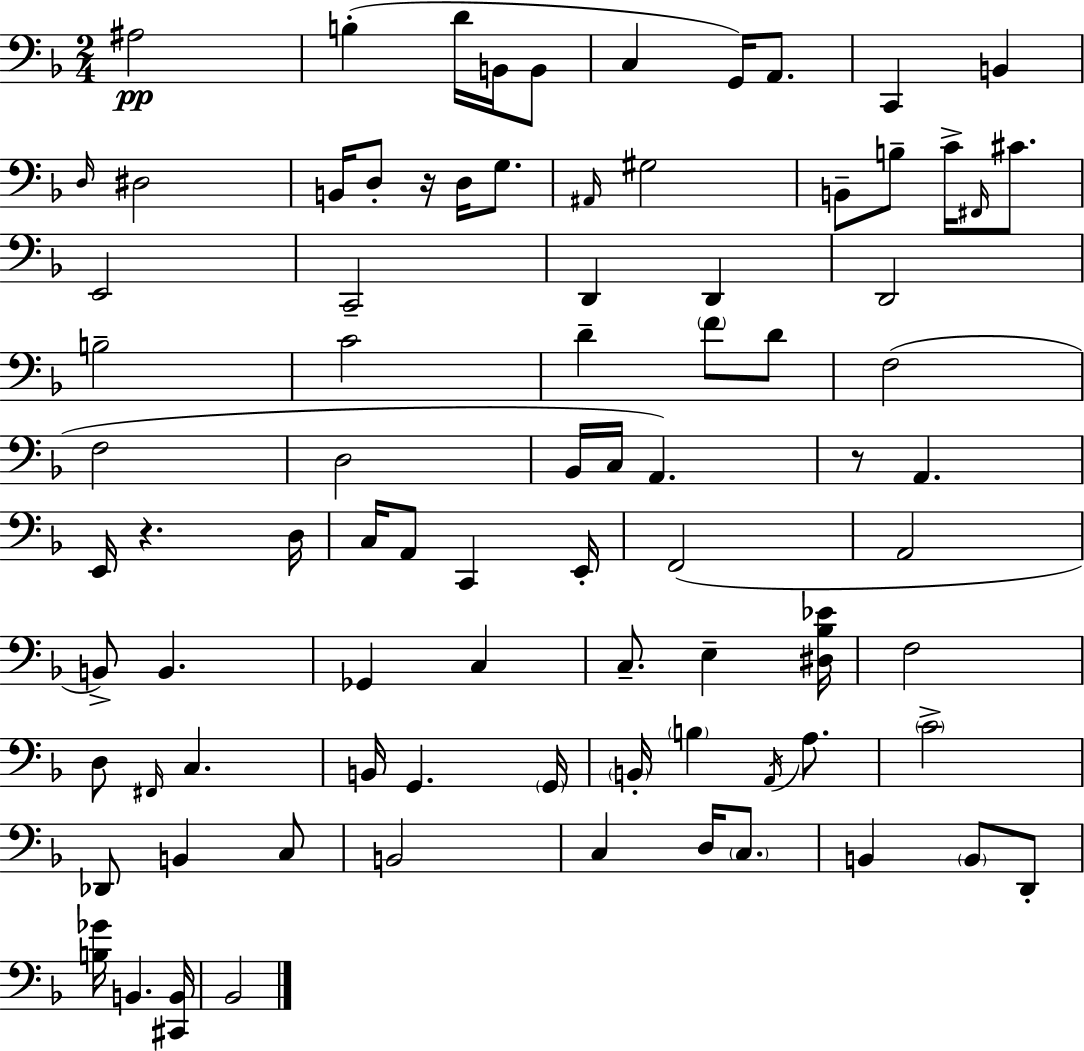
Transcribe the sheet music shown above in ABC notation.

X:1
T:
M:2/4
L:1/8
K:Dm clef=bass
!pp!^A,4 | (.=B,2 D/2 =B,,/2 =B,, | C,2 G,,/2) A,,3/2 | C,,2 =B,,2 |
{D,/2} ^D,4 | =B,,/2 .D, z/2 D,/2 G,3/2 | {^A,,/2} ^G,4 | !tenuto!=B,, !tenuto!=B, !accent!C/2 {^F,,/2} ^C3/2 |
E,,4 | !tenuto!C,,4 | D,,2 D,,2 | D,,4 |
!tenuto!=B,4 | C4 | !tenuto!D2 F D | (F,4 |
F,4 | D,4 | B,,/2 C,/2 A,,3) | z A,,3 |
E,,/2 z3 D,/2 | C,/2 A,, C,,2 .E,,/2 | (F,,4 | A,,4 |
!accent!=B,,) =B,,3 | _G,,2 C,2 | !tenuto!C,3/2 !tenuto!E,2 [^D,B,_E]/2 | F,4 |
D, {^F,,/2} C,3 | =B,,/2 G,,3 G,,/2 | .=B,,/2 =B,2 {/A,,/2} A,3/2 | !accent!C4 |
_D,, =B,,2 C, | =B,,4 | C,2 D,/2 C,3/2 | =B,,2 =B,, .D,, |
[=B,_G]/2 =B,,3 [^C,,=B,,]/2 | B,,4 |]